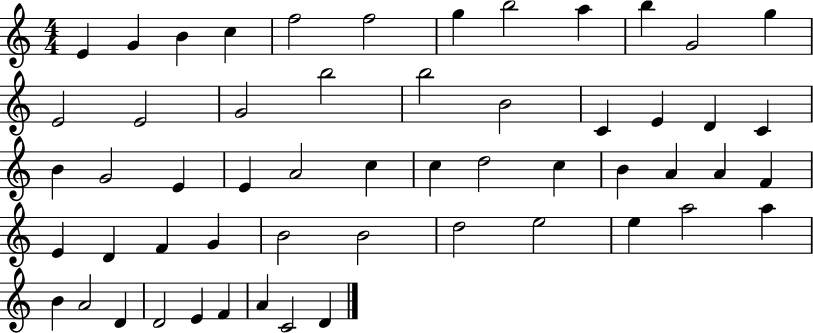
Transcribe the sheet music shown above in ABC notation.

X:1
T:
M:4/4
L:1/8
K:C
E2 G2 B2 c2 | f4 f4 | g2 b4 a2 | b2 G4 g2 |
E4 E4 | G4 b4 | b4 B4 | C2 E2 D2 C2 |
B2 G4 E2 | E2 A4 c2 | c2 d4 c2 | B2 A2 A2 F2 |
E2 D2 F2 G2 | B4 B4 | d4 e4 | e2 a4 a2 |
B2 A4 D2 | D4 E2 F2 | A2 C4 D2 |]